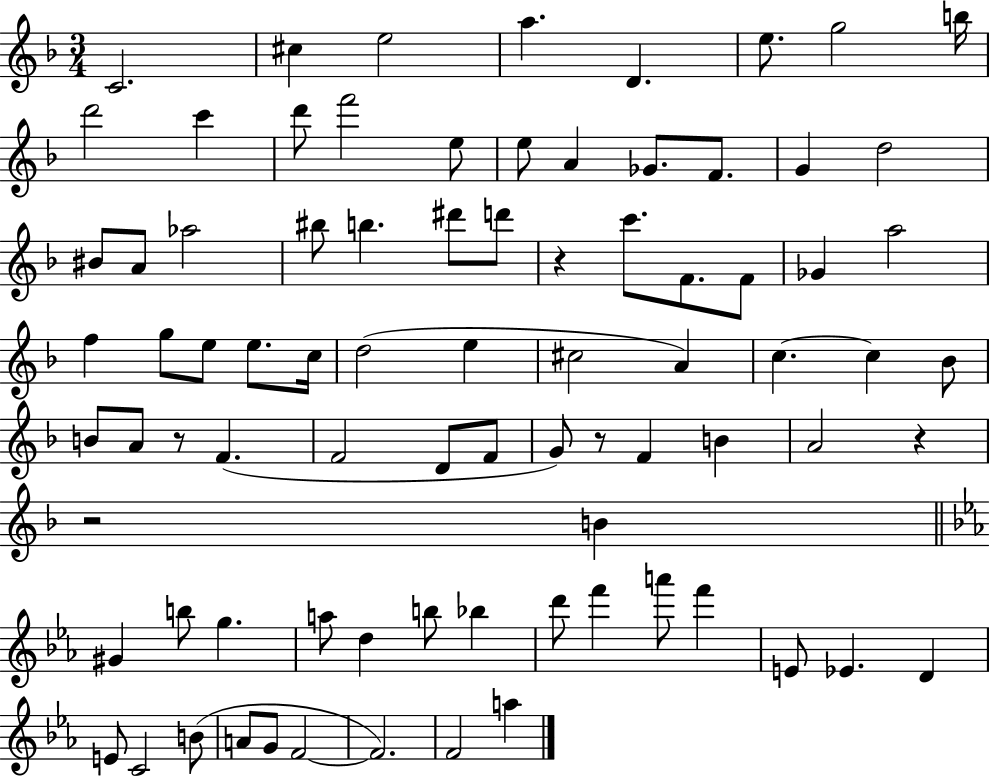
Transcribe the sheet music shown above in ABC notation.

X:1
T:
M:3/4
L:1/8
K:F
C6 | ^c2 e4 | a3 D3 | e3/2 g4 =b/2 |
d'4 c'2 | d' f'4 e | e A2 _G3/2 F3/2 | G2 d4 |
^B A _a4 | ^b =b3 ^d' =d' | z2 c'3/2 F3/2 F | _G2 a4 |
f2 g e e3/2 c/2 | (d4 e2 | ^c4 A2) | c3- c2 B |
=B A z (F3 | F4 D F | G) z F2 =B2 | A4 z2 |
z4 =B2 ||
K:Eb
^G2 =b =g3 | =a d2 =b _b2 | d' f'2 =a' f'2 | =E _E3 D2 |
=E C4 (=B | =A G F4- | F6) | F4 =a2 |]